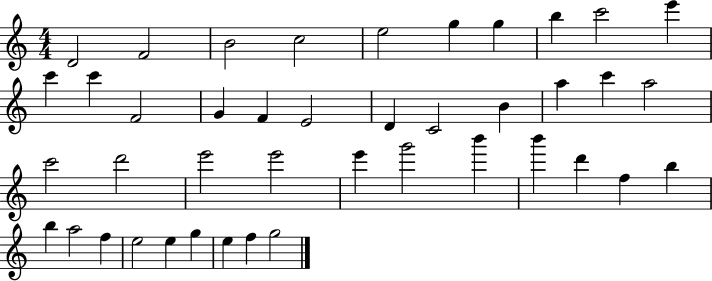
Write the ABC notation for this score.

X:1
T:
M:4/4
L:1/8
K:C
D4 F4 | B4 c4 | e4 g2 g2 | b2 c'4 e'2 |
c'2 c'2 F4 | G2 F2 E4 | D2 C4 B2 | a2 c'2 a4 |
c'4 d'4 | e'4 e'4 | e'2 g'4 b'2 | b'2 d'2 f2 b2 |
b2 a4 f2 | e4 e2 g2 | e2 f2 g4 |]